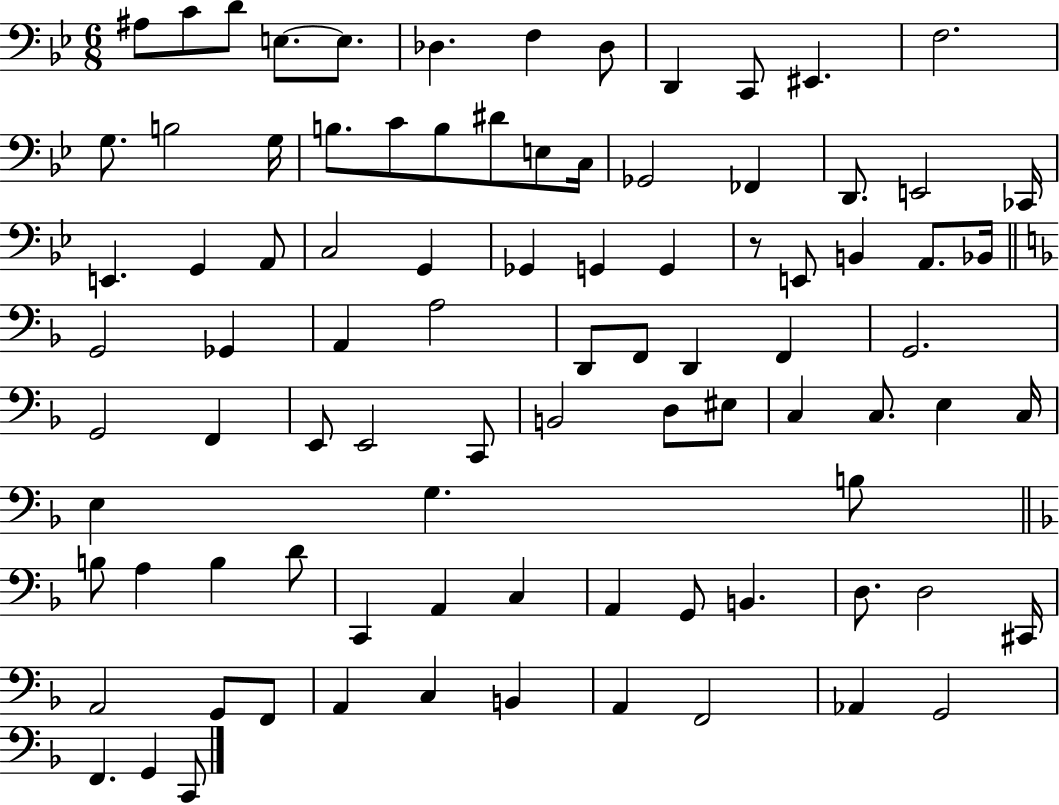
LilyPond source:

{
  \clef bass
  \numericTimeSignature
  \time 6/8
  \key bes \major
  ais8 c'8 d'8 e8.~ e8. | des4. f4 des8 | d,4 c,8 eis,4. | f2. | \break g8. b2 g16 | b8. c'8 b8 dis'8 e8 c16 | ges,2 fes,4 | d,8. e,2 ces,16 | \break e,4. g,4 a,8 | c2 g,4 | ges,4 g,4 g,4 | r8 e,8 b,4 a,8. bes,16 | \break \bar "||" \break \key f \major g,2 ges,4 | a,4 a2 | d,8 f,8 d,4 f,4 | g,2. | \break g,2 f,4 | e,8 e,2 c,8 | b,2 d8 eis8 | c4 c8. e4 c16 | \break e4 g4. b8 | \bar "||" \break \key d \minor b8 a4 b4 d'8 | c,4 a,4 c4 | a,4 g,8 b,4. | d8. d2 cis,16 | \break a,2 g,8 f,8 | a,4 c4 b,4 | a,4 f,2 | aes,4 g,2 | \break f,4. g,4 c,8 | \bar "|."
}